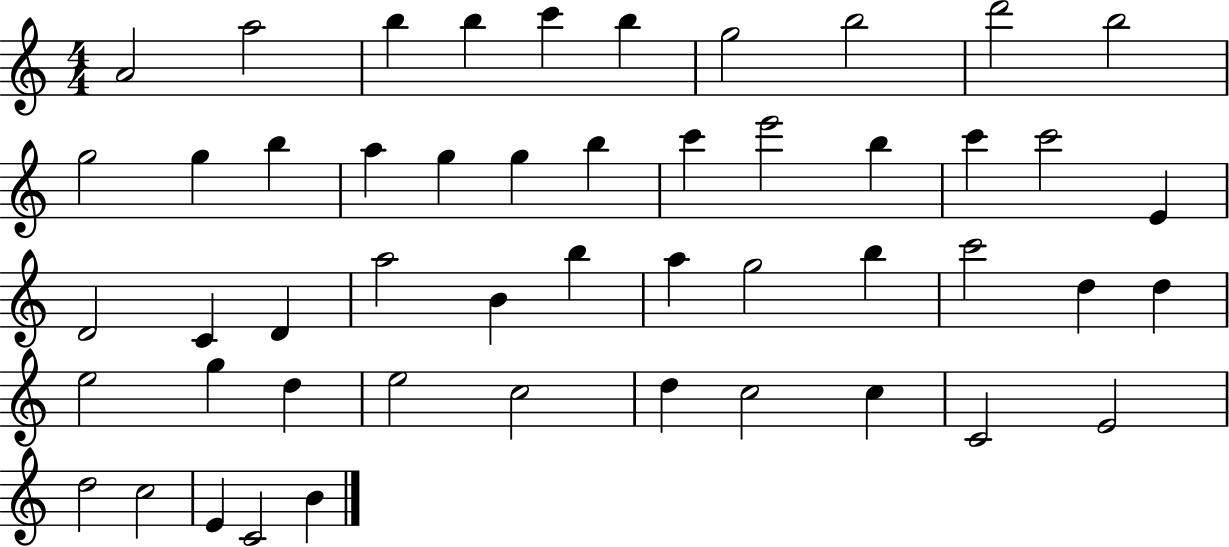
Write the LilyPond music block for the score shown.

{
  \clef treble
  \numericTimeSignature
  \time 4/4
  \key c \major
  a'2 a''2 | b''4 b''4 c'''4 b''4 | g''2 b''2 | d'''2 b''2 | \break g''2 g''4 b''4 | a''4 g''4 g''4 b''4 | c'''4 e'''2 b''4 | c'''4 c'''2 e'4 | \break d'2 c'4 d'4 | a''2 b'4 b''4 | a''4 g''2 b''4 | c'''2 d''4 d''4 | \break e''2 g''4 d''4 | e''2 c''2 | d''4 c''2 c''4 | c'2 e'2 | \break d''2 c''2 | e'4 c'2 b'4 | \bar "|."
}